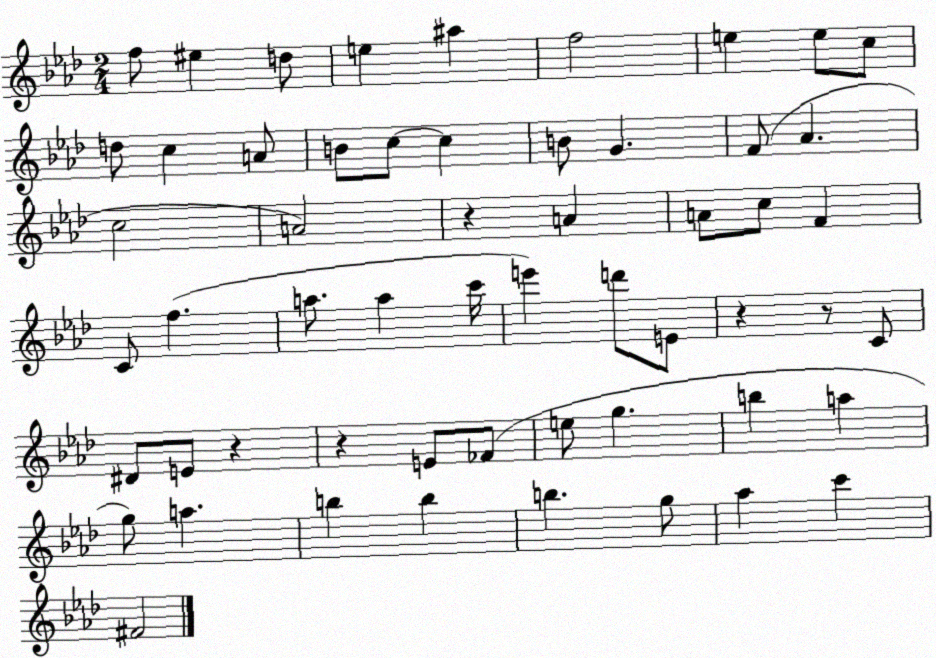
X:1
T:
M:2/4
L:1/8
K:Ab
f ^e2 =d | =e2 ^a2 | f4 | =e2 =e c |
=d c2 =A | =B c- c2 | =B G3 | (F A3 |
c4 | =A4) | z2 =A2 | =A c F2 |
C (f3 | =a3/2 =a2 c'/2 | =e'2) =d' =E | z2 z C |
^D =E z2 | z2 =E (_F | =e g3 | =b2 =a2 |
g) =a3 | =b2 =b2 | =b3 g | a2 c'2 |
^F4 |]